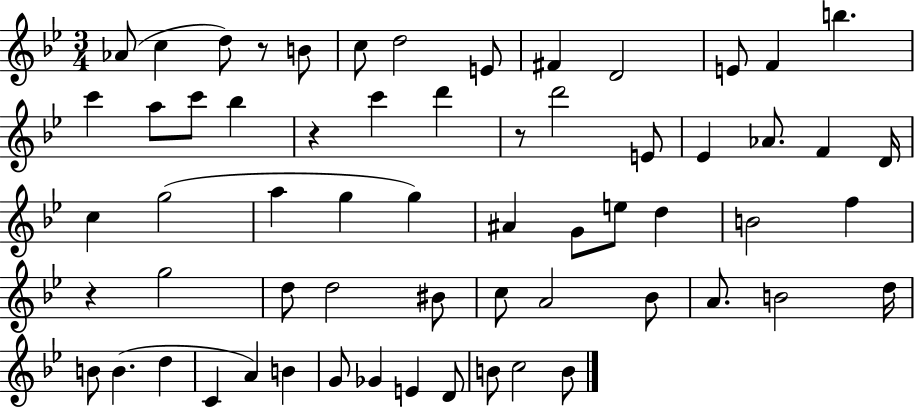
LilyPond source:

{
  \clef treble
  \numericTimeSignature
  \time 3/4
  \key bes \major
  aes'8( c''4 d''8) r8 b'8 | c''8 d''2 e'8 | fis'4 d'2 | e'8 f'4 b''4. | \break c'''4 a''8 c'''8 bes''4 | r4 c'''4 d'''4 | r8 d'''2 e'8 | ees'4 aes'8. f'4 d'16 | \break c''4 g''2( | a''4 g''4 g''4) | ais'4 g'8 e''8 d''4 | b'2 f''4 | \break r4 g''2 | d''8 d''2 bis'8 | c''8 a'2 bes'8 | a'8. b'2 d''16 | \break b'8 b'4.( d''4 | c'4 a'4) b'4 | g'8 ges'4 e'4 d'8 | b'8 c''2 b'8 | \break \bar "|."
}